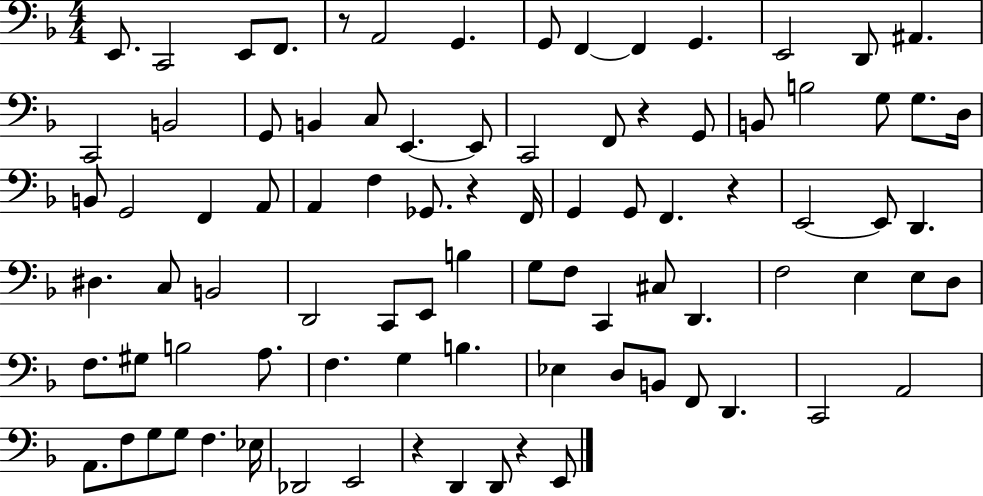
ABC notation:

X:1
T:
M:4/4
L:1/8
K:F clef=bass
E,,3/2 C,,4 E,, F,,3/2 | z A,,4 G,,3 | G,, F,,2- F,,2 G,,3 | E,,4 D,, ^A,,3 |
C,,4 =B,,4 | G,, =B,,2 C, E,,3- E,, | C,,4 F,, z2 G,, | =B,, =B,4 G, G,3/2 D,/2 |
=B,, G,,4 F,,2 A,, | A,,2 F,2 _G,,3/2 z2 F,,/2 | G,,2 G,, F,,3 z2 | E,,4- E,, D,,3 |
^D,3 C, =B,,4 | D,,4 C,, E,, =B,2 | G, F, C,,2 ^C, D,,3 | F,4 E,2 E, D, |
F,3/2 ^G, =B,4 A,3/2 | F,3 G,2 =B,3 | _E,2 D, =B,, F,, D,,3 | C,,4 A,,4 |
A,,3/2 F, G, G, F,3 _E,/2 | _D,,4 E,,4 | z2 D,,2 D,, z2 E,, |]